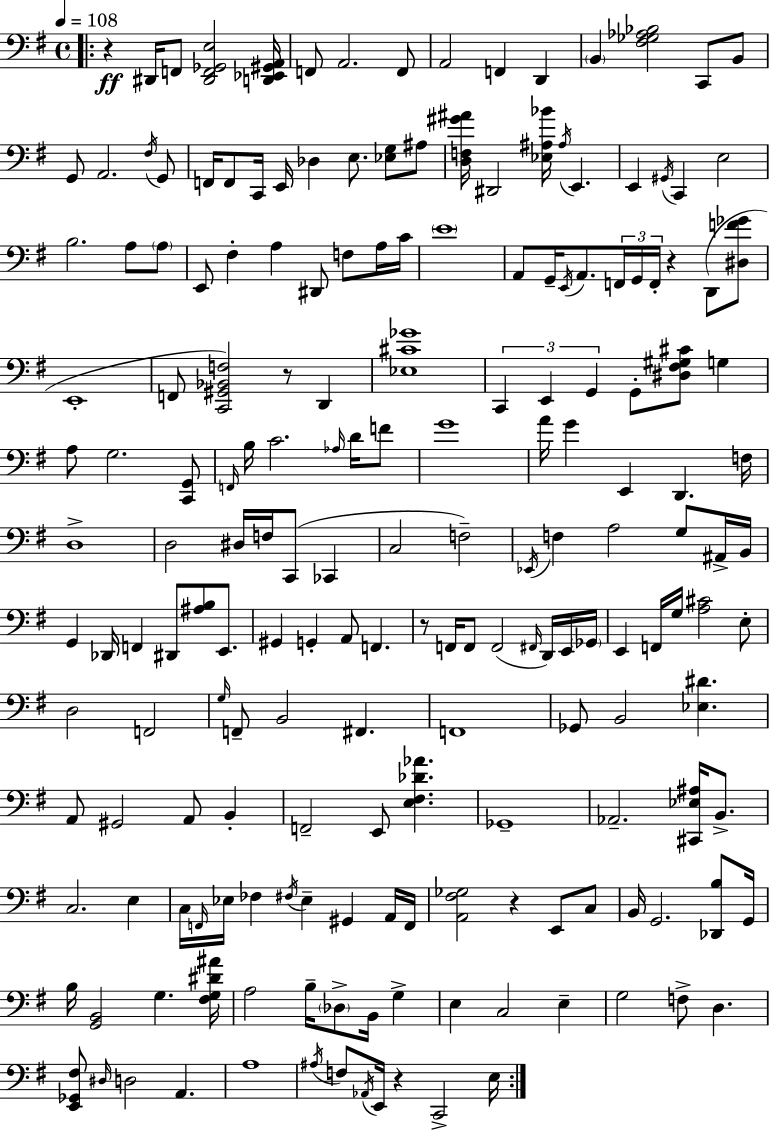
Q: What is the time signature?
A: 4/4